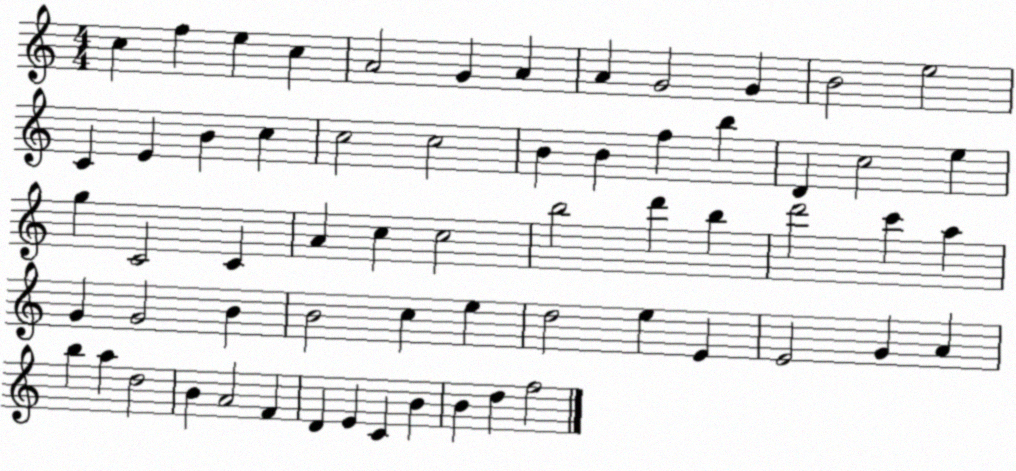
X:1
T:
M:4/4
L:1/8
K:C
c2 f2 e2 c2 | A4 G2 A2 | A2 G4 G2 | B4 e4 |
C2 E2 B2 c2 | c4 c4 | B2 B2 f2 b2 | D2 c4 e2 |
g2 C4 C2 | A2 c2 c4 | b4 d'2 b2 | d'4 c'2 a2 |
G2 G4 B2 | B4 c2 e2 | d4 e2 E2 | E4 G2 A2 |
b2 a2 d4 | B2 A4 F2 | D2 E2 C2 B2 | B2 d2 f4 |]